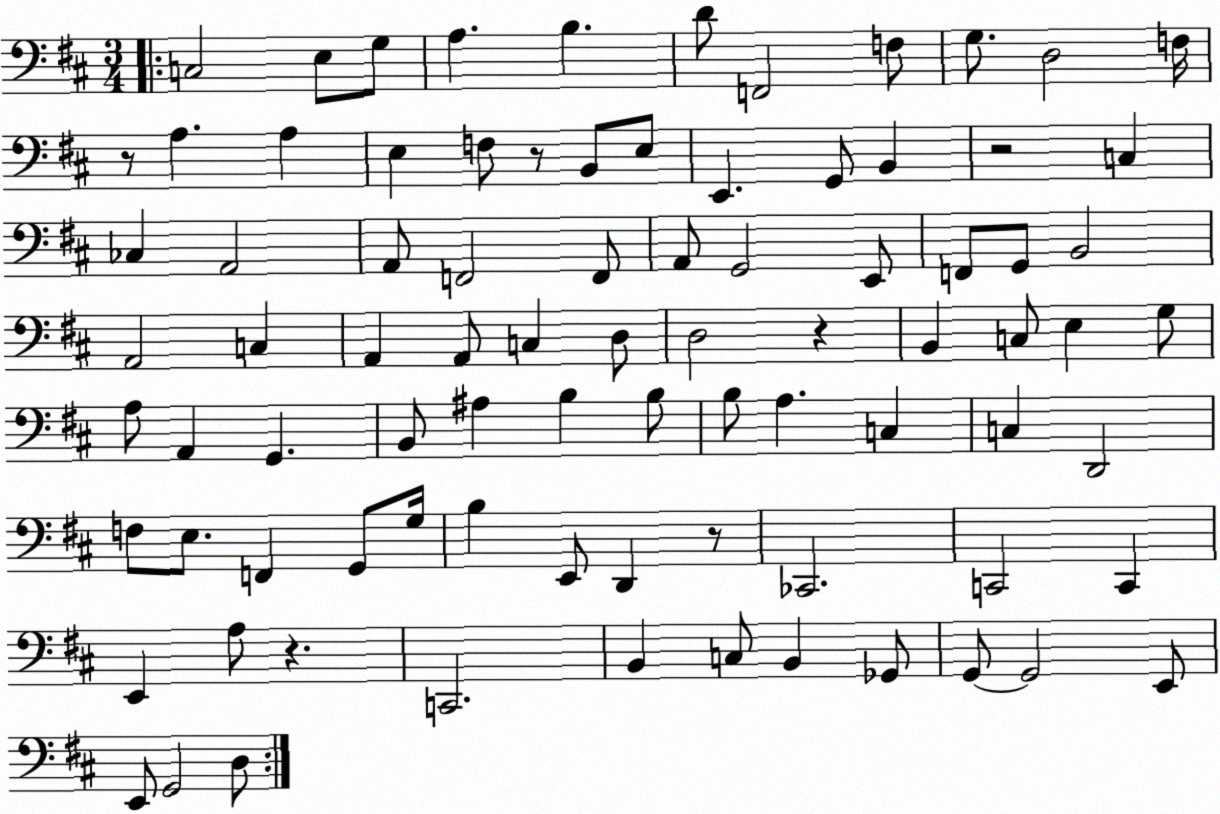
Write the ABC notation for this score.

X:1
T:
M:3/4
L:1/8
K:D clef=bass
|: =C,4 E, G, | A,3 B,3 | D =F,,4 =F, | G,3/2 D,4 =F,/2 |
z A,3 A,2 | E,2 =F, z B,, E, | E,,3 G,, B,,2 | z4 =C,2 |
_C,2 A,,4 | A,, =F,,4 =F,, | A,, G,,4 E,, | =F,, G,, B,,4 |
A,,4 =C,2 | A,,2 A,, =C,2 D, | D,4 z2 | B,,2 =C, E,2 G, |
A, A,,2 G,,3 | B,, ^A,2 B,2 B, | B, A,3 =C,2 | =C,2 D,,4 |
=F, E,3/2 =F,,2 G,, G,/2 | B,2 E,, D,,2 z | _C,,6 | =C,,4 =C,,2 |
E,,2 A, z3 | =C,,6 | B,,2 =C, B,,2 _G,, | G,,- G,,4 E,, |
E,, G,,4 D, :|